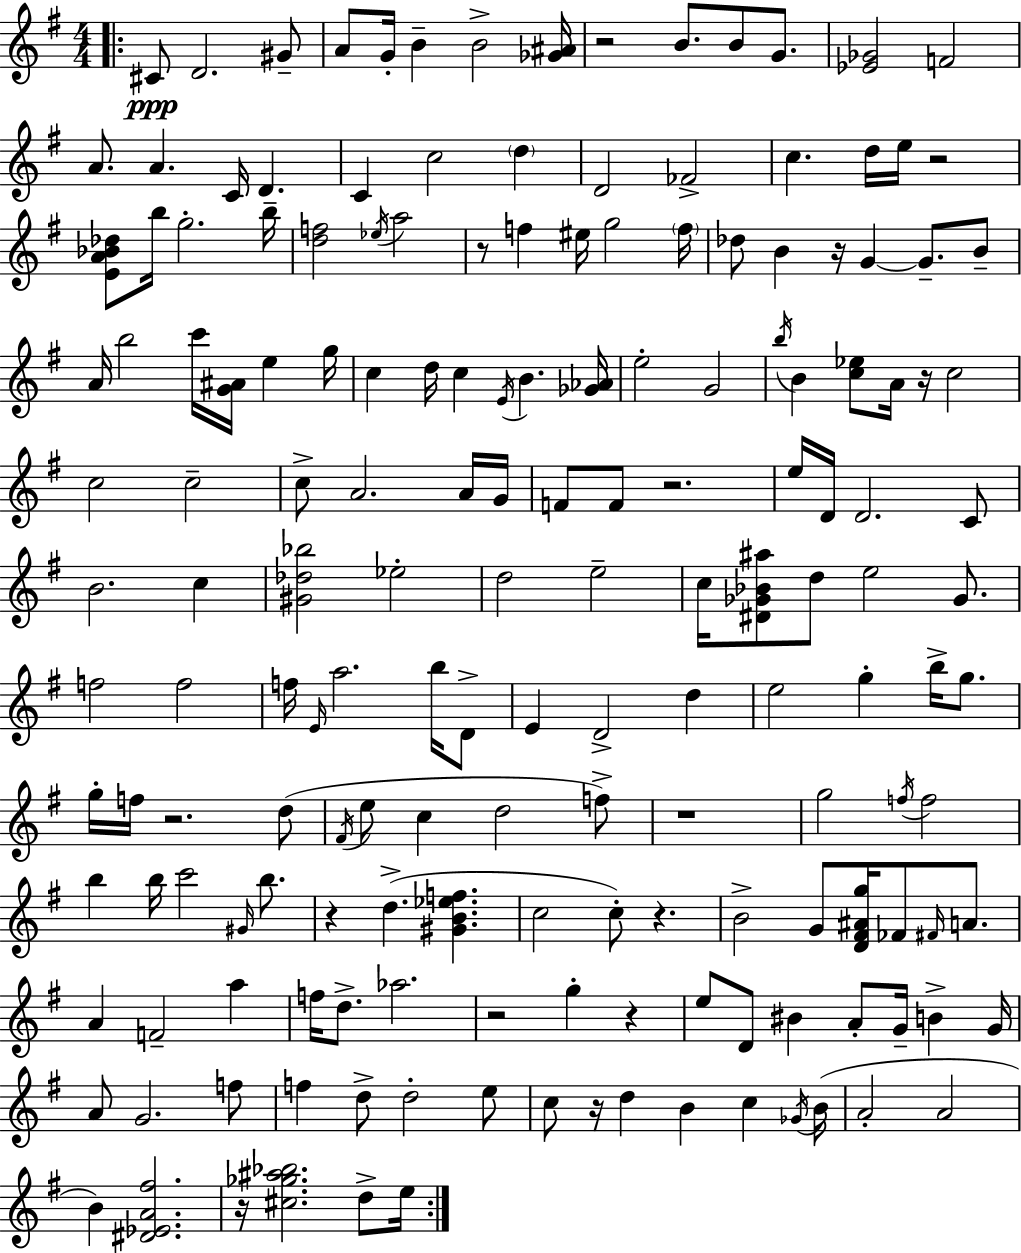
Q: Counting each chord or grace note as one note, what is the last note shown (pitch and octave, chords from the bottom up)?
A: E5